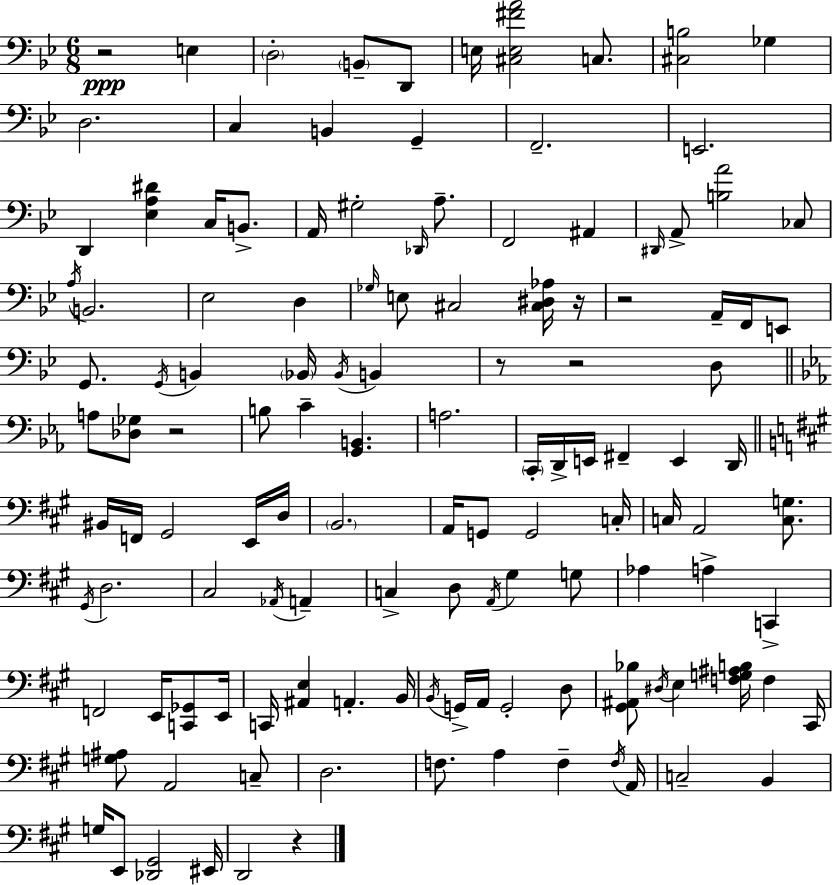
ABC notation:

X:1
T:
M:6/8
L:1/8
K:Bb clef=bass
!ppp!z4 =E,2 | .D,4 !tenuto!=B,, D,, | =E,/2 [^C,=E,^FA]4 =C,3/2 | [^C,=B,]4 _G,2 |
D,6 | C,2 =B,,2 !tenuto!G,,2 | !tenuto!F,,6 | =E,,6 |
D,,2 [E,A,^D]2 C,/2 !accent!=B,,3/2 | A,,/2 .^G,4 {_D,,/2} !tenuto!A,3/2 | F,,4 ^A,,2 | {^D,,/2} !accent!A,, [=B,A]4 _C, |
{/A,/2} =B,,6 | E,4 D,2 | {_G,/2} =E, ^C,4 [^C,^D,_A,]/2 z/2 | z4 !tenuto!A,,/2 F,,/2 =E,, |
G,,3/2 {/G,,/2} =B,,2 _B,,/2 {/_B,,/2} =B,,2 | z z4 D, ||
K:Cm clef=bass
=A, [_D,_G,] z4 | =B, !tenuto!C2 [G,,=B,,]3 | =A,6 | .C,,/2 !accent!D,,/2 =E,,/2 !tenuto!^F,,2 =E,,2 D,,/2 ||
K:A clef=bass
^B,,/2 =F,,/2 G,,4 E,,/2 D,/2 | B,,6 | A,,/2 =G,, =G,,4 .=C,/2 | =C,/2 A,,4 [=C,=G,]3/2 |
{/G,,/2} D,6 | C,4 {/_A,,/2} !tenuto!=A,,2 | !accent!=C,2 D, {/A,,/2} G,2 =G, | _A,2 !accent!=A,2 !accent!=C,,2 |
=F,,4 E,,/2 [=C,,_G,,] E,,/2 | =C,,/2 [^A,,E,]2 .=A,,3 B,,/2 | {/B,,/2} !accent!=G,,/2 A,,/2 .=G,,4 D, | [G,,^A,,_B,] {/^D,/2} E,2 [=F,=G,^A,=B,]/2 =F,2 C,,/2 |
[=G,^A,] =A,,4 !tenuto!=C, | D,6 | =F,3/2 A,2 !tenuto!=F,2 {/=F,/2} A,,/2 | !tenuto!=C,4 B,,2 |
=G,/2 E,, [_D,,^G,,]4 ^E,,/2 | D,,4 z2 |]